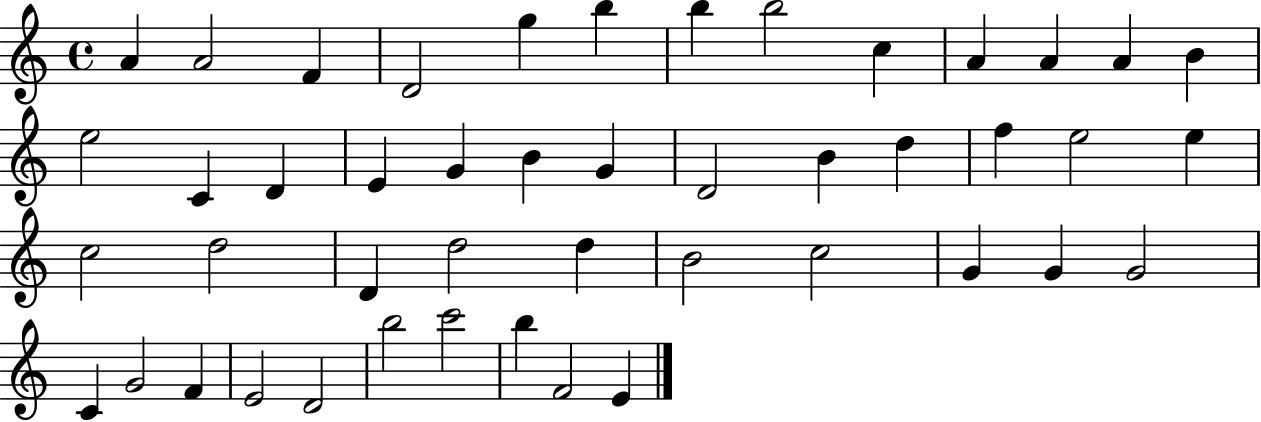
A4/q A4/h F4/q D4/h G5/q B5/q B5/q B5/h C5/q A4/q A4/q A4/q B4/q E5/h C4/q D4/q E4/q G4/q B4/q G4/q D4/h B4/q D5/q F5/q E5/h E5/q C5/h D5/h D4/q D5/h D5/q B4/h C5/h G4/q G4/q G4/h C4/q G4/h F4/q E4/h D4/h B5/h C6/h B5/q F4/h E4/q